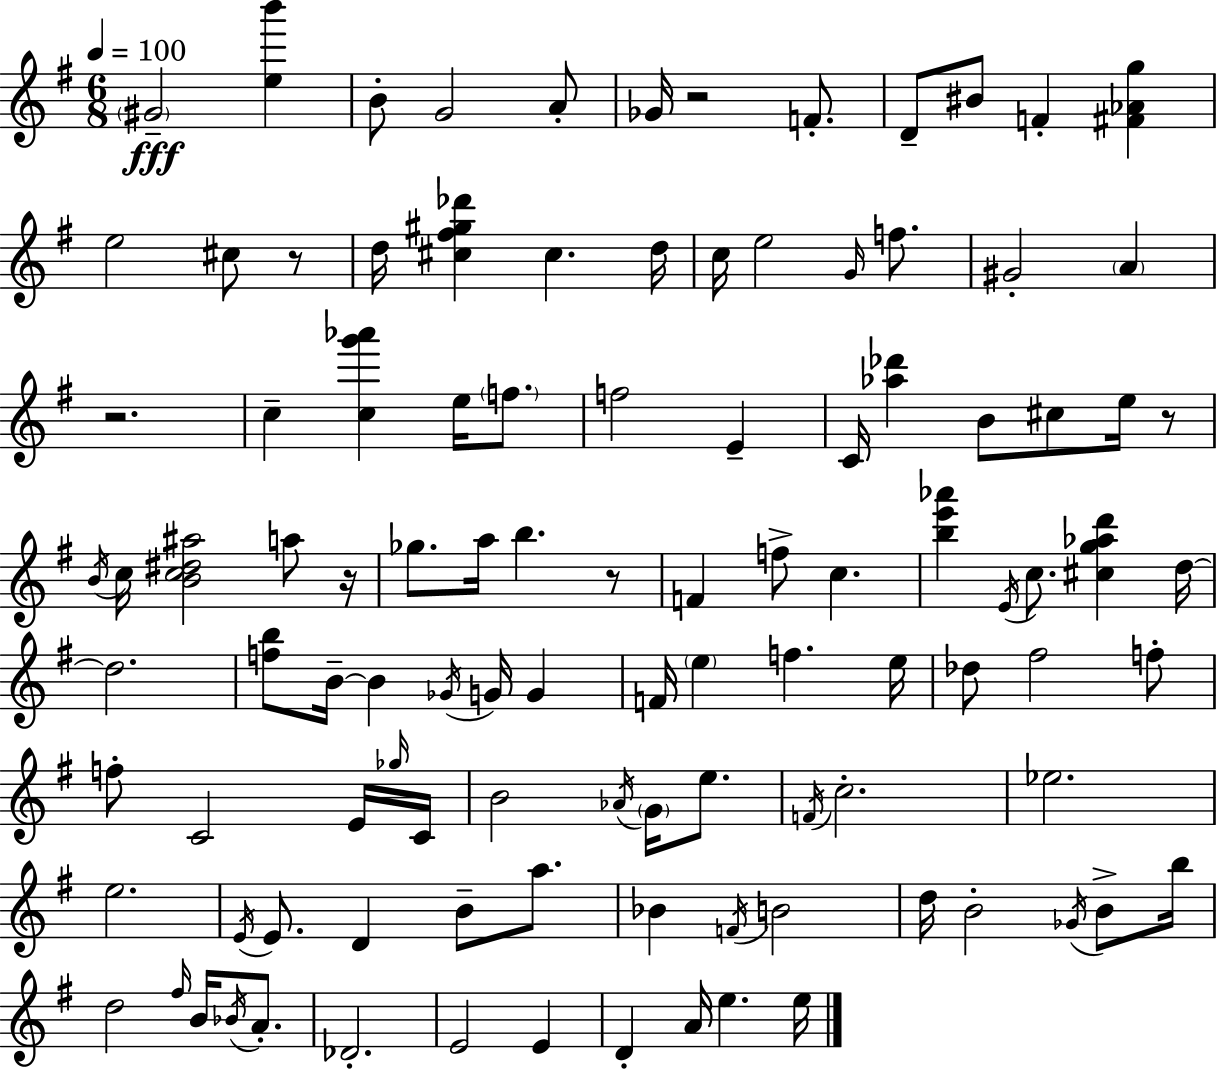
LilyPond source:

{
  \clef treble
  \numericTimeSignature
  \time 6/8
  \key e \minor
  \tempo 4 = 100
  \parenthesize gis'2--\fff <e'' b'''>4 | b'8-. g'2 a'8-. | ges'16 r2 f'8.-. | d'8-- bis'8 f'4-. <fis' aes' g''>4 | \break e''2 cis''8 r8 | d''16 <cis'' fis'' gis'' des'''>4 cis''4. d''16 | c''16 e''2 \grace { g'16 } f''8. | gis'2-. \parenthesize a'4 | \break r2. | c''4-- <c'' g''' aes'''>4 e''16 \parenthesize f''8. | f''2 e'4-- | c'16 <aes'' des'''>4 b'8 cis''8 e''16 r8 | \break \acciaccatura { b'16 } c''16 <b' c'' dis'' ais''>2 a''8 r16 | ges''8. a''16 b''4. r8 | f'4 f''8-> c''4. | <b'' e''' aes'''>4 \acciaccatura { e'16 } c''8. <cis'' g'' aes'' d'''>4 d''16~ | \break d''2. | <f'' b''>8 b'16--~ b'4 \acciaccatura { ges'16 } g'16 g'4 | f'16 \parenthesize e''4 f''4. e''16 | des''8 fis''2 f''8-. | \break f''8-. c'2 e'16 \grace { ges''16 } c'16 | b'2 \acciaccatura { aes'16 } \parenthesize g'16 e''8. | \acciaccatura { f'16 } c''2.-. | ees''2. | \break e''2. | \acciaccatura { e'16 } e'8. d'4 b'8-- a''8. | bes'4 \acciaccatura { f'16 } b'2 | d''16 b'2-. \acciaccatura { ges'16 } b'8-> b''16 | \break d''2 \grace { fis''16 } b'16 \acciaccatura { bes'16 } a'8.-. | des'2.-. | e'2 e'4 | d'4-. a'16 e''4. e''16 | \break \bar "|."
}